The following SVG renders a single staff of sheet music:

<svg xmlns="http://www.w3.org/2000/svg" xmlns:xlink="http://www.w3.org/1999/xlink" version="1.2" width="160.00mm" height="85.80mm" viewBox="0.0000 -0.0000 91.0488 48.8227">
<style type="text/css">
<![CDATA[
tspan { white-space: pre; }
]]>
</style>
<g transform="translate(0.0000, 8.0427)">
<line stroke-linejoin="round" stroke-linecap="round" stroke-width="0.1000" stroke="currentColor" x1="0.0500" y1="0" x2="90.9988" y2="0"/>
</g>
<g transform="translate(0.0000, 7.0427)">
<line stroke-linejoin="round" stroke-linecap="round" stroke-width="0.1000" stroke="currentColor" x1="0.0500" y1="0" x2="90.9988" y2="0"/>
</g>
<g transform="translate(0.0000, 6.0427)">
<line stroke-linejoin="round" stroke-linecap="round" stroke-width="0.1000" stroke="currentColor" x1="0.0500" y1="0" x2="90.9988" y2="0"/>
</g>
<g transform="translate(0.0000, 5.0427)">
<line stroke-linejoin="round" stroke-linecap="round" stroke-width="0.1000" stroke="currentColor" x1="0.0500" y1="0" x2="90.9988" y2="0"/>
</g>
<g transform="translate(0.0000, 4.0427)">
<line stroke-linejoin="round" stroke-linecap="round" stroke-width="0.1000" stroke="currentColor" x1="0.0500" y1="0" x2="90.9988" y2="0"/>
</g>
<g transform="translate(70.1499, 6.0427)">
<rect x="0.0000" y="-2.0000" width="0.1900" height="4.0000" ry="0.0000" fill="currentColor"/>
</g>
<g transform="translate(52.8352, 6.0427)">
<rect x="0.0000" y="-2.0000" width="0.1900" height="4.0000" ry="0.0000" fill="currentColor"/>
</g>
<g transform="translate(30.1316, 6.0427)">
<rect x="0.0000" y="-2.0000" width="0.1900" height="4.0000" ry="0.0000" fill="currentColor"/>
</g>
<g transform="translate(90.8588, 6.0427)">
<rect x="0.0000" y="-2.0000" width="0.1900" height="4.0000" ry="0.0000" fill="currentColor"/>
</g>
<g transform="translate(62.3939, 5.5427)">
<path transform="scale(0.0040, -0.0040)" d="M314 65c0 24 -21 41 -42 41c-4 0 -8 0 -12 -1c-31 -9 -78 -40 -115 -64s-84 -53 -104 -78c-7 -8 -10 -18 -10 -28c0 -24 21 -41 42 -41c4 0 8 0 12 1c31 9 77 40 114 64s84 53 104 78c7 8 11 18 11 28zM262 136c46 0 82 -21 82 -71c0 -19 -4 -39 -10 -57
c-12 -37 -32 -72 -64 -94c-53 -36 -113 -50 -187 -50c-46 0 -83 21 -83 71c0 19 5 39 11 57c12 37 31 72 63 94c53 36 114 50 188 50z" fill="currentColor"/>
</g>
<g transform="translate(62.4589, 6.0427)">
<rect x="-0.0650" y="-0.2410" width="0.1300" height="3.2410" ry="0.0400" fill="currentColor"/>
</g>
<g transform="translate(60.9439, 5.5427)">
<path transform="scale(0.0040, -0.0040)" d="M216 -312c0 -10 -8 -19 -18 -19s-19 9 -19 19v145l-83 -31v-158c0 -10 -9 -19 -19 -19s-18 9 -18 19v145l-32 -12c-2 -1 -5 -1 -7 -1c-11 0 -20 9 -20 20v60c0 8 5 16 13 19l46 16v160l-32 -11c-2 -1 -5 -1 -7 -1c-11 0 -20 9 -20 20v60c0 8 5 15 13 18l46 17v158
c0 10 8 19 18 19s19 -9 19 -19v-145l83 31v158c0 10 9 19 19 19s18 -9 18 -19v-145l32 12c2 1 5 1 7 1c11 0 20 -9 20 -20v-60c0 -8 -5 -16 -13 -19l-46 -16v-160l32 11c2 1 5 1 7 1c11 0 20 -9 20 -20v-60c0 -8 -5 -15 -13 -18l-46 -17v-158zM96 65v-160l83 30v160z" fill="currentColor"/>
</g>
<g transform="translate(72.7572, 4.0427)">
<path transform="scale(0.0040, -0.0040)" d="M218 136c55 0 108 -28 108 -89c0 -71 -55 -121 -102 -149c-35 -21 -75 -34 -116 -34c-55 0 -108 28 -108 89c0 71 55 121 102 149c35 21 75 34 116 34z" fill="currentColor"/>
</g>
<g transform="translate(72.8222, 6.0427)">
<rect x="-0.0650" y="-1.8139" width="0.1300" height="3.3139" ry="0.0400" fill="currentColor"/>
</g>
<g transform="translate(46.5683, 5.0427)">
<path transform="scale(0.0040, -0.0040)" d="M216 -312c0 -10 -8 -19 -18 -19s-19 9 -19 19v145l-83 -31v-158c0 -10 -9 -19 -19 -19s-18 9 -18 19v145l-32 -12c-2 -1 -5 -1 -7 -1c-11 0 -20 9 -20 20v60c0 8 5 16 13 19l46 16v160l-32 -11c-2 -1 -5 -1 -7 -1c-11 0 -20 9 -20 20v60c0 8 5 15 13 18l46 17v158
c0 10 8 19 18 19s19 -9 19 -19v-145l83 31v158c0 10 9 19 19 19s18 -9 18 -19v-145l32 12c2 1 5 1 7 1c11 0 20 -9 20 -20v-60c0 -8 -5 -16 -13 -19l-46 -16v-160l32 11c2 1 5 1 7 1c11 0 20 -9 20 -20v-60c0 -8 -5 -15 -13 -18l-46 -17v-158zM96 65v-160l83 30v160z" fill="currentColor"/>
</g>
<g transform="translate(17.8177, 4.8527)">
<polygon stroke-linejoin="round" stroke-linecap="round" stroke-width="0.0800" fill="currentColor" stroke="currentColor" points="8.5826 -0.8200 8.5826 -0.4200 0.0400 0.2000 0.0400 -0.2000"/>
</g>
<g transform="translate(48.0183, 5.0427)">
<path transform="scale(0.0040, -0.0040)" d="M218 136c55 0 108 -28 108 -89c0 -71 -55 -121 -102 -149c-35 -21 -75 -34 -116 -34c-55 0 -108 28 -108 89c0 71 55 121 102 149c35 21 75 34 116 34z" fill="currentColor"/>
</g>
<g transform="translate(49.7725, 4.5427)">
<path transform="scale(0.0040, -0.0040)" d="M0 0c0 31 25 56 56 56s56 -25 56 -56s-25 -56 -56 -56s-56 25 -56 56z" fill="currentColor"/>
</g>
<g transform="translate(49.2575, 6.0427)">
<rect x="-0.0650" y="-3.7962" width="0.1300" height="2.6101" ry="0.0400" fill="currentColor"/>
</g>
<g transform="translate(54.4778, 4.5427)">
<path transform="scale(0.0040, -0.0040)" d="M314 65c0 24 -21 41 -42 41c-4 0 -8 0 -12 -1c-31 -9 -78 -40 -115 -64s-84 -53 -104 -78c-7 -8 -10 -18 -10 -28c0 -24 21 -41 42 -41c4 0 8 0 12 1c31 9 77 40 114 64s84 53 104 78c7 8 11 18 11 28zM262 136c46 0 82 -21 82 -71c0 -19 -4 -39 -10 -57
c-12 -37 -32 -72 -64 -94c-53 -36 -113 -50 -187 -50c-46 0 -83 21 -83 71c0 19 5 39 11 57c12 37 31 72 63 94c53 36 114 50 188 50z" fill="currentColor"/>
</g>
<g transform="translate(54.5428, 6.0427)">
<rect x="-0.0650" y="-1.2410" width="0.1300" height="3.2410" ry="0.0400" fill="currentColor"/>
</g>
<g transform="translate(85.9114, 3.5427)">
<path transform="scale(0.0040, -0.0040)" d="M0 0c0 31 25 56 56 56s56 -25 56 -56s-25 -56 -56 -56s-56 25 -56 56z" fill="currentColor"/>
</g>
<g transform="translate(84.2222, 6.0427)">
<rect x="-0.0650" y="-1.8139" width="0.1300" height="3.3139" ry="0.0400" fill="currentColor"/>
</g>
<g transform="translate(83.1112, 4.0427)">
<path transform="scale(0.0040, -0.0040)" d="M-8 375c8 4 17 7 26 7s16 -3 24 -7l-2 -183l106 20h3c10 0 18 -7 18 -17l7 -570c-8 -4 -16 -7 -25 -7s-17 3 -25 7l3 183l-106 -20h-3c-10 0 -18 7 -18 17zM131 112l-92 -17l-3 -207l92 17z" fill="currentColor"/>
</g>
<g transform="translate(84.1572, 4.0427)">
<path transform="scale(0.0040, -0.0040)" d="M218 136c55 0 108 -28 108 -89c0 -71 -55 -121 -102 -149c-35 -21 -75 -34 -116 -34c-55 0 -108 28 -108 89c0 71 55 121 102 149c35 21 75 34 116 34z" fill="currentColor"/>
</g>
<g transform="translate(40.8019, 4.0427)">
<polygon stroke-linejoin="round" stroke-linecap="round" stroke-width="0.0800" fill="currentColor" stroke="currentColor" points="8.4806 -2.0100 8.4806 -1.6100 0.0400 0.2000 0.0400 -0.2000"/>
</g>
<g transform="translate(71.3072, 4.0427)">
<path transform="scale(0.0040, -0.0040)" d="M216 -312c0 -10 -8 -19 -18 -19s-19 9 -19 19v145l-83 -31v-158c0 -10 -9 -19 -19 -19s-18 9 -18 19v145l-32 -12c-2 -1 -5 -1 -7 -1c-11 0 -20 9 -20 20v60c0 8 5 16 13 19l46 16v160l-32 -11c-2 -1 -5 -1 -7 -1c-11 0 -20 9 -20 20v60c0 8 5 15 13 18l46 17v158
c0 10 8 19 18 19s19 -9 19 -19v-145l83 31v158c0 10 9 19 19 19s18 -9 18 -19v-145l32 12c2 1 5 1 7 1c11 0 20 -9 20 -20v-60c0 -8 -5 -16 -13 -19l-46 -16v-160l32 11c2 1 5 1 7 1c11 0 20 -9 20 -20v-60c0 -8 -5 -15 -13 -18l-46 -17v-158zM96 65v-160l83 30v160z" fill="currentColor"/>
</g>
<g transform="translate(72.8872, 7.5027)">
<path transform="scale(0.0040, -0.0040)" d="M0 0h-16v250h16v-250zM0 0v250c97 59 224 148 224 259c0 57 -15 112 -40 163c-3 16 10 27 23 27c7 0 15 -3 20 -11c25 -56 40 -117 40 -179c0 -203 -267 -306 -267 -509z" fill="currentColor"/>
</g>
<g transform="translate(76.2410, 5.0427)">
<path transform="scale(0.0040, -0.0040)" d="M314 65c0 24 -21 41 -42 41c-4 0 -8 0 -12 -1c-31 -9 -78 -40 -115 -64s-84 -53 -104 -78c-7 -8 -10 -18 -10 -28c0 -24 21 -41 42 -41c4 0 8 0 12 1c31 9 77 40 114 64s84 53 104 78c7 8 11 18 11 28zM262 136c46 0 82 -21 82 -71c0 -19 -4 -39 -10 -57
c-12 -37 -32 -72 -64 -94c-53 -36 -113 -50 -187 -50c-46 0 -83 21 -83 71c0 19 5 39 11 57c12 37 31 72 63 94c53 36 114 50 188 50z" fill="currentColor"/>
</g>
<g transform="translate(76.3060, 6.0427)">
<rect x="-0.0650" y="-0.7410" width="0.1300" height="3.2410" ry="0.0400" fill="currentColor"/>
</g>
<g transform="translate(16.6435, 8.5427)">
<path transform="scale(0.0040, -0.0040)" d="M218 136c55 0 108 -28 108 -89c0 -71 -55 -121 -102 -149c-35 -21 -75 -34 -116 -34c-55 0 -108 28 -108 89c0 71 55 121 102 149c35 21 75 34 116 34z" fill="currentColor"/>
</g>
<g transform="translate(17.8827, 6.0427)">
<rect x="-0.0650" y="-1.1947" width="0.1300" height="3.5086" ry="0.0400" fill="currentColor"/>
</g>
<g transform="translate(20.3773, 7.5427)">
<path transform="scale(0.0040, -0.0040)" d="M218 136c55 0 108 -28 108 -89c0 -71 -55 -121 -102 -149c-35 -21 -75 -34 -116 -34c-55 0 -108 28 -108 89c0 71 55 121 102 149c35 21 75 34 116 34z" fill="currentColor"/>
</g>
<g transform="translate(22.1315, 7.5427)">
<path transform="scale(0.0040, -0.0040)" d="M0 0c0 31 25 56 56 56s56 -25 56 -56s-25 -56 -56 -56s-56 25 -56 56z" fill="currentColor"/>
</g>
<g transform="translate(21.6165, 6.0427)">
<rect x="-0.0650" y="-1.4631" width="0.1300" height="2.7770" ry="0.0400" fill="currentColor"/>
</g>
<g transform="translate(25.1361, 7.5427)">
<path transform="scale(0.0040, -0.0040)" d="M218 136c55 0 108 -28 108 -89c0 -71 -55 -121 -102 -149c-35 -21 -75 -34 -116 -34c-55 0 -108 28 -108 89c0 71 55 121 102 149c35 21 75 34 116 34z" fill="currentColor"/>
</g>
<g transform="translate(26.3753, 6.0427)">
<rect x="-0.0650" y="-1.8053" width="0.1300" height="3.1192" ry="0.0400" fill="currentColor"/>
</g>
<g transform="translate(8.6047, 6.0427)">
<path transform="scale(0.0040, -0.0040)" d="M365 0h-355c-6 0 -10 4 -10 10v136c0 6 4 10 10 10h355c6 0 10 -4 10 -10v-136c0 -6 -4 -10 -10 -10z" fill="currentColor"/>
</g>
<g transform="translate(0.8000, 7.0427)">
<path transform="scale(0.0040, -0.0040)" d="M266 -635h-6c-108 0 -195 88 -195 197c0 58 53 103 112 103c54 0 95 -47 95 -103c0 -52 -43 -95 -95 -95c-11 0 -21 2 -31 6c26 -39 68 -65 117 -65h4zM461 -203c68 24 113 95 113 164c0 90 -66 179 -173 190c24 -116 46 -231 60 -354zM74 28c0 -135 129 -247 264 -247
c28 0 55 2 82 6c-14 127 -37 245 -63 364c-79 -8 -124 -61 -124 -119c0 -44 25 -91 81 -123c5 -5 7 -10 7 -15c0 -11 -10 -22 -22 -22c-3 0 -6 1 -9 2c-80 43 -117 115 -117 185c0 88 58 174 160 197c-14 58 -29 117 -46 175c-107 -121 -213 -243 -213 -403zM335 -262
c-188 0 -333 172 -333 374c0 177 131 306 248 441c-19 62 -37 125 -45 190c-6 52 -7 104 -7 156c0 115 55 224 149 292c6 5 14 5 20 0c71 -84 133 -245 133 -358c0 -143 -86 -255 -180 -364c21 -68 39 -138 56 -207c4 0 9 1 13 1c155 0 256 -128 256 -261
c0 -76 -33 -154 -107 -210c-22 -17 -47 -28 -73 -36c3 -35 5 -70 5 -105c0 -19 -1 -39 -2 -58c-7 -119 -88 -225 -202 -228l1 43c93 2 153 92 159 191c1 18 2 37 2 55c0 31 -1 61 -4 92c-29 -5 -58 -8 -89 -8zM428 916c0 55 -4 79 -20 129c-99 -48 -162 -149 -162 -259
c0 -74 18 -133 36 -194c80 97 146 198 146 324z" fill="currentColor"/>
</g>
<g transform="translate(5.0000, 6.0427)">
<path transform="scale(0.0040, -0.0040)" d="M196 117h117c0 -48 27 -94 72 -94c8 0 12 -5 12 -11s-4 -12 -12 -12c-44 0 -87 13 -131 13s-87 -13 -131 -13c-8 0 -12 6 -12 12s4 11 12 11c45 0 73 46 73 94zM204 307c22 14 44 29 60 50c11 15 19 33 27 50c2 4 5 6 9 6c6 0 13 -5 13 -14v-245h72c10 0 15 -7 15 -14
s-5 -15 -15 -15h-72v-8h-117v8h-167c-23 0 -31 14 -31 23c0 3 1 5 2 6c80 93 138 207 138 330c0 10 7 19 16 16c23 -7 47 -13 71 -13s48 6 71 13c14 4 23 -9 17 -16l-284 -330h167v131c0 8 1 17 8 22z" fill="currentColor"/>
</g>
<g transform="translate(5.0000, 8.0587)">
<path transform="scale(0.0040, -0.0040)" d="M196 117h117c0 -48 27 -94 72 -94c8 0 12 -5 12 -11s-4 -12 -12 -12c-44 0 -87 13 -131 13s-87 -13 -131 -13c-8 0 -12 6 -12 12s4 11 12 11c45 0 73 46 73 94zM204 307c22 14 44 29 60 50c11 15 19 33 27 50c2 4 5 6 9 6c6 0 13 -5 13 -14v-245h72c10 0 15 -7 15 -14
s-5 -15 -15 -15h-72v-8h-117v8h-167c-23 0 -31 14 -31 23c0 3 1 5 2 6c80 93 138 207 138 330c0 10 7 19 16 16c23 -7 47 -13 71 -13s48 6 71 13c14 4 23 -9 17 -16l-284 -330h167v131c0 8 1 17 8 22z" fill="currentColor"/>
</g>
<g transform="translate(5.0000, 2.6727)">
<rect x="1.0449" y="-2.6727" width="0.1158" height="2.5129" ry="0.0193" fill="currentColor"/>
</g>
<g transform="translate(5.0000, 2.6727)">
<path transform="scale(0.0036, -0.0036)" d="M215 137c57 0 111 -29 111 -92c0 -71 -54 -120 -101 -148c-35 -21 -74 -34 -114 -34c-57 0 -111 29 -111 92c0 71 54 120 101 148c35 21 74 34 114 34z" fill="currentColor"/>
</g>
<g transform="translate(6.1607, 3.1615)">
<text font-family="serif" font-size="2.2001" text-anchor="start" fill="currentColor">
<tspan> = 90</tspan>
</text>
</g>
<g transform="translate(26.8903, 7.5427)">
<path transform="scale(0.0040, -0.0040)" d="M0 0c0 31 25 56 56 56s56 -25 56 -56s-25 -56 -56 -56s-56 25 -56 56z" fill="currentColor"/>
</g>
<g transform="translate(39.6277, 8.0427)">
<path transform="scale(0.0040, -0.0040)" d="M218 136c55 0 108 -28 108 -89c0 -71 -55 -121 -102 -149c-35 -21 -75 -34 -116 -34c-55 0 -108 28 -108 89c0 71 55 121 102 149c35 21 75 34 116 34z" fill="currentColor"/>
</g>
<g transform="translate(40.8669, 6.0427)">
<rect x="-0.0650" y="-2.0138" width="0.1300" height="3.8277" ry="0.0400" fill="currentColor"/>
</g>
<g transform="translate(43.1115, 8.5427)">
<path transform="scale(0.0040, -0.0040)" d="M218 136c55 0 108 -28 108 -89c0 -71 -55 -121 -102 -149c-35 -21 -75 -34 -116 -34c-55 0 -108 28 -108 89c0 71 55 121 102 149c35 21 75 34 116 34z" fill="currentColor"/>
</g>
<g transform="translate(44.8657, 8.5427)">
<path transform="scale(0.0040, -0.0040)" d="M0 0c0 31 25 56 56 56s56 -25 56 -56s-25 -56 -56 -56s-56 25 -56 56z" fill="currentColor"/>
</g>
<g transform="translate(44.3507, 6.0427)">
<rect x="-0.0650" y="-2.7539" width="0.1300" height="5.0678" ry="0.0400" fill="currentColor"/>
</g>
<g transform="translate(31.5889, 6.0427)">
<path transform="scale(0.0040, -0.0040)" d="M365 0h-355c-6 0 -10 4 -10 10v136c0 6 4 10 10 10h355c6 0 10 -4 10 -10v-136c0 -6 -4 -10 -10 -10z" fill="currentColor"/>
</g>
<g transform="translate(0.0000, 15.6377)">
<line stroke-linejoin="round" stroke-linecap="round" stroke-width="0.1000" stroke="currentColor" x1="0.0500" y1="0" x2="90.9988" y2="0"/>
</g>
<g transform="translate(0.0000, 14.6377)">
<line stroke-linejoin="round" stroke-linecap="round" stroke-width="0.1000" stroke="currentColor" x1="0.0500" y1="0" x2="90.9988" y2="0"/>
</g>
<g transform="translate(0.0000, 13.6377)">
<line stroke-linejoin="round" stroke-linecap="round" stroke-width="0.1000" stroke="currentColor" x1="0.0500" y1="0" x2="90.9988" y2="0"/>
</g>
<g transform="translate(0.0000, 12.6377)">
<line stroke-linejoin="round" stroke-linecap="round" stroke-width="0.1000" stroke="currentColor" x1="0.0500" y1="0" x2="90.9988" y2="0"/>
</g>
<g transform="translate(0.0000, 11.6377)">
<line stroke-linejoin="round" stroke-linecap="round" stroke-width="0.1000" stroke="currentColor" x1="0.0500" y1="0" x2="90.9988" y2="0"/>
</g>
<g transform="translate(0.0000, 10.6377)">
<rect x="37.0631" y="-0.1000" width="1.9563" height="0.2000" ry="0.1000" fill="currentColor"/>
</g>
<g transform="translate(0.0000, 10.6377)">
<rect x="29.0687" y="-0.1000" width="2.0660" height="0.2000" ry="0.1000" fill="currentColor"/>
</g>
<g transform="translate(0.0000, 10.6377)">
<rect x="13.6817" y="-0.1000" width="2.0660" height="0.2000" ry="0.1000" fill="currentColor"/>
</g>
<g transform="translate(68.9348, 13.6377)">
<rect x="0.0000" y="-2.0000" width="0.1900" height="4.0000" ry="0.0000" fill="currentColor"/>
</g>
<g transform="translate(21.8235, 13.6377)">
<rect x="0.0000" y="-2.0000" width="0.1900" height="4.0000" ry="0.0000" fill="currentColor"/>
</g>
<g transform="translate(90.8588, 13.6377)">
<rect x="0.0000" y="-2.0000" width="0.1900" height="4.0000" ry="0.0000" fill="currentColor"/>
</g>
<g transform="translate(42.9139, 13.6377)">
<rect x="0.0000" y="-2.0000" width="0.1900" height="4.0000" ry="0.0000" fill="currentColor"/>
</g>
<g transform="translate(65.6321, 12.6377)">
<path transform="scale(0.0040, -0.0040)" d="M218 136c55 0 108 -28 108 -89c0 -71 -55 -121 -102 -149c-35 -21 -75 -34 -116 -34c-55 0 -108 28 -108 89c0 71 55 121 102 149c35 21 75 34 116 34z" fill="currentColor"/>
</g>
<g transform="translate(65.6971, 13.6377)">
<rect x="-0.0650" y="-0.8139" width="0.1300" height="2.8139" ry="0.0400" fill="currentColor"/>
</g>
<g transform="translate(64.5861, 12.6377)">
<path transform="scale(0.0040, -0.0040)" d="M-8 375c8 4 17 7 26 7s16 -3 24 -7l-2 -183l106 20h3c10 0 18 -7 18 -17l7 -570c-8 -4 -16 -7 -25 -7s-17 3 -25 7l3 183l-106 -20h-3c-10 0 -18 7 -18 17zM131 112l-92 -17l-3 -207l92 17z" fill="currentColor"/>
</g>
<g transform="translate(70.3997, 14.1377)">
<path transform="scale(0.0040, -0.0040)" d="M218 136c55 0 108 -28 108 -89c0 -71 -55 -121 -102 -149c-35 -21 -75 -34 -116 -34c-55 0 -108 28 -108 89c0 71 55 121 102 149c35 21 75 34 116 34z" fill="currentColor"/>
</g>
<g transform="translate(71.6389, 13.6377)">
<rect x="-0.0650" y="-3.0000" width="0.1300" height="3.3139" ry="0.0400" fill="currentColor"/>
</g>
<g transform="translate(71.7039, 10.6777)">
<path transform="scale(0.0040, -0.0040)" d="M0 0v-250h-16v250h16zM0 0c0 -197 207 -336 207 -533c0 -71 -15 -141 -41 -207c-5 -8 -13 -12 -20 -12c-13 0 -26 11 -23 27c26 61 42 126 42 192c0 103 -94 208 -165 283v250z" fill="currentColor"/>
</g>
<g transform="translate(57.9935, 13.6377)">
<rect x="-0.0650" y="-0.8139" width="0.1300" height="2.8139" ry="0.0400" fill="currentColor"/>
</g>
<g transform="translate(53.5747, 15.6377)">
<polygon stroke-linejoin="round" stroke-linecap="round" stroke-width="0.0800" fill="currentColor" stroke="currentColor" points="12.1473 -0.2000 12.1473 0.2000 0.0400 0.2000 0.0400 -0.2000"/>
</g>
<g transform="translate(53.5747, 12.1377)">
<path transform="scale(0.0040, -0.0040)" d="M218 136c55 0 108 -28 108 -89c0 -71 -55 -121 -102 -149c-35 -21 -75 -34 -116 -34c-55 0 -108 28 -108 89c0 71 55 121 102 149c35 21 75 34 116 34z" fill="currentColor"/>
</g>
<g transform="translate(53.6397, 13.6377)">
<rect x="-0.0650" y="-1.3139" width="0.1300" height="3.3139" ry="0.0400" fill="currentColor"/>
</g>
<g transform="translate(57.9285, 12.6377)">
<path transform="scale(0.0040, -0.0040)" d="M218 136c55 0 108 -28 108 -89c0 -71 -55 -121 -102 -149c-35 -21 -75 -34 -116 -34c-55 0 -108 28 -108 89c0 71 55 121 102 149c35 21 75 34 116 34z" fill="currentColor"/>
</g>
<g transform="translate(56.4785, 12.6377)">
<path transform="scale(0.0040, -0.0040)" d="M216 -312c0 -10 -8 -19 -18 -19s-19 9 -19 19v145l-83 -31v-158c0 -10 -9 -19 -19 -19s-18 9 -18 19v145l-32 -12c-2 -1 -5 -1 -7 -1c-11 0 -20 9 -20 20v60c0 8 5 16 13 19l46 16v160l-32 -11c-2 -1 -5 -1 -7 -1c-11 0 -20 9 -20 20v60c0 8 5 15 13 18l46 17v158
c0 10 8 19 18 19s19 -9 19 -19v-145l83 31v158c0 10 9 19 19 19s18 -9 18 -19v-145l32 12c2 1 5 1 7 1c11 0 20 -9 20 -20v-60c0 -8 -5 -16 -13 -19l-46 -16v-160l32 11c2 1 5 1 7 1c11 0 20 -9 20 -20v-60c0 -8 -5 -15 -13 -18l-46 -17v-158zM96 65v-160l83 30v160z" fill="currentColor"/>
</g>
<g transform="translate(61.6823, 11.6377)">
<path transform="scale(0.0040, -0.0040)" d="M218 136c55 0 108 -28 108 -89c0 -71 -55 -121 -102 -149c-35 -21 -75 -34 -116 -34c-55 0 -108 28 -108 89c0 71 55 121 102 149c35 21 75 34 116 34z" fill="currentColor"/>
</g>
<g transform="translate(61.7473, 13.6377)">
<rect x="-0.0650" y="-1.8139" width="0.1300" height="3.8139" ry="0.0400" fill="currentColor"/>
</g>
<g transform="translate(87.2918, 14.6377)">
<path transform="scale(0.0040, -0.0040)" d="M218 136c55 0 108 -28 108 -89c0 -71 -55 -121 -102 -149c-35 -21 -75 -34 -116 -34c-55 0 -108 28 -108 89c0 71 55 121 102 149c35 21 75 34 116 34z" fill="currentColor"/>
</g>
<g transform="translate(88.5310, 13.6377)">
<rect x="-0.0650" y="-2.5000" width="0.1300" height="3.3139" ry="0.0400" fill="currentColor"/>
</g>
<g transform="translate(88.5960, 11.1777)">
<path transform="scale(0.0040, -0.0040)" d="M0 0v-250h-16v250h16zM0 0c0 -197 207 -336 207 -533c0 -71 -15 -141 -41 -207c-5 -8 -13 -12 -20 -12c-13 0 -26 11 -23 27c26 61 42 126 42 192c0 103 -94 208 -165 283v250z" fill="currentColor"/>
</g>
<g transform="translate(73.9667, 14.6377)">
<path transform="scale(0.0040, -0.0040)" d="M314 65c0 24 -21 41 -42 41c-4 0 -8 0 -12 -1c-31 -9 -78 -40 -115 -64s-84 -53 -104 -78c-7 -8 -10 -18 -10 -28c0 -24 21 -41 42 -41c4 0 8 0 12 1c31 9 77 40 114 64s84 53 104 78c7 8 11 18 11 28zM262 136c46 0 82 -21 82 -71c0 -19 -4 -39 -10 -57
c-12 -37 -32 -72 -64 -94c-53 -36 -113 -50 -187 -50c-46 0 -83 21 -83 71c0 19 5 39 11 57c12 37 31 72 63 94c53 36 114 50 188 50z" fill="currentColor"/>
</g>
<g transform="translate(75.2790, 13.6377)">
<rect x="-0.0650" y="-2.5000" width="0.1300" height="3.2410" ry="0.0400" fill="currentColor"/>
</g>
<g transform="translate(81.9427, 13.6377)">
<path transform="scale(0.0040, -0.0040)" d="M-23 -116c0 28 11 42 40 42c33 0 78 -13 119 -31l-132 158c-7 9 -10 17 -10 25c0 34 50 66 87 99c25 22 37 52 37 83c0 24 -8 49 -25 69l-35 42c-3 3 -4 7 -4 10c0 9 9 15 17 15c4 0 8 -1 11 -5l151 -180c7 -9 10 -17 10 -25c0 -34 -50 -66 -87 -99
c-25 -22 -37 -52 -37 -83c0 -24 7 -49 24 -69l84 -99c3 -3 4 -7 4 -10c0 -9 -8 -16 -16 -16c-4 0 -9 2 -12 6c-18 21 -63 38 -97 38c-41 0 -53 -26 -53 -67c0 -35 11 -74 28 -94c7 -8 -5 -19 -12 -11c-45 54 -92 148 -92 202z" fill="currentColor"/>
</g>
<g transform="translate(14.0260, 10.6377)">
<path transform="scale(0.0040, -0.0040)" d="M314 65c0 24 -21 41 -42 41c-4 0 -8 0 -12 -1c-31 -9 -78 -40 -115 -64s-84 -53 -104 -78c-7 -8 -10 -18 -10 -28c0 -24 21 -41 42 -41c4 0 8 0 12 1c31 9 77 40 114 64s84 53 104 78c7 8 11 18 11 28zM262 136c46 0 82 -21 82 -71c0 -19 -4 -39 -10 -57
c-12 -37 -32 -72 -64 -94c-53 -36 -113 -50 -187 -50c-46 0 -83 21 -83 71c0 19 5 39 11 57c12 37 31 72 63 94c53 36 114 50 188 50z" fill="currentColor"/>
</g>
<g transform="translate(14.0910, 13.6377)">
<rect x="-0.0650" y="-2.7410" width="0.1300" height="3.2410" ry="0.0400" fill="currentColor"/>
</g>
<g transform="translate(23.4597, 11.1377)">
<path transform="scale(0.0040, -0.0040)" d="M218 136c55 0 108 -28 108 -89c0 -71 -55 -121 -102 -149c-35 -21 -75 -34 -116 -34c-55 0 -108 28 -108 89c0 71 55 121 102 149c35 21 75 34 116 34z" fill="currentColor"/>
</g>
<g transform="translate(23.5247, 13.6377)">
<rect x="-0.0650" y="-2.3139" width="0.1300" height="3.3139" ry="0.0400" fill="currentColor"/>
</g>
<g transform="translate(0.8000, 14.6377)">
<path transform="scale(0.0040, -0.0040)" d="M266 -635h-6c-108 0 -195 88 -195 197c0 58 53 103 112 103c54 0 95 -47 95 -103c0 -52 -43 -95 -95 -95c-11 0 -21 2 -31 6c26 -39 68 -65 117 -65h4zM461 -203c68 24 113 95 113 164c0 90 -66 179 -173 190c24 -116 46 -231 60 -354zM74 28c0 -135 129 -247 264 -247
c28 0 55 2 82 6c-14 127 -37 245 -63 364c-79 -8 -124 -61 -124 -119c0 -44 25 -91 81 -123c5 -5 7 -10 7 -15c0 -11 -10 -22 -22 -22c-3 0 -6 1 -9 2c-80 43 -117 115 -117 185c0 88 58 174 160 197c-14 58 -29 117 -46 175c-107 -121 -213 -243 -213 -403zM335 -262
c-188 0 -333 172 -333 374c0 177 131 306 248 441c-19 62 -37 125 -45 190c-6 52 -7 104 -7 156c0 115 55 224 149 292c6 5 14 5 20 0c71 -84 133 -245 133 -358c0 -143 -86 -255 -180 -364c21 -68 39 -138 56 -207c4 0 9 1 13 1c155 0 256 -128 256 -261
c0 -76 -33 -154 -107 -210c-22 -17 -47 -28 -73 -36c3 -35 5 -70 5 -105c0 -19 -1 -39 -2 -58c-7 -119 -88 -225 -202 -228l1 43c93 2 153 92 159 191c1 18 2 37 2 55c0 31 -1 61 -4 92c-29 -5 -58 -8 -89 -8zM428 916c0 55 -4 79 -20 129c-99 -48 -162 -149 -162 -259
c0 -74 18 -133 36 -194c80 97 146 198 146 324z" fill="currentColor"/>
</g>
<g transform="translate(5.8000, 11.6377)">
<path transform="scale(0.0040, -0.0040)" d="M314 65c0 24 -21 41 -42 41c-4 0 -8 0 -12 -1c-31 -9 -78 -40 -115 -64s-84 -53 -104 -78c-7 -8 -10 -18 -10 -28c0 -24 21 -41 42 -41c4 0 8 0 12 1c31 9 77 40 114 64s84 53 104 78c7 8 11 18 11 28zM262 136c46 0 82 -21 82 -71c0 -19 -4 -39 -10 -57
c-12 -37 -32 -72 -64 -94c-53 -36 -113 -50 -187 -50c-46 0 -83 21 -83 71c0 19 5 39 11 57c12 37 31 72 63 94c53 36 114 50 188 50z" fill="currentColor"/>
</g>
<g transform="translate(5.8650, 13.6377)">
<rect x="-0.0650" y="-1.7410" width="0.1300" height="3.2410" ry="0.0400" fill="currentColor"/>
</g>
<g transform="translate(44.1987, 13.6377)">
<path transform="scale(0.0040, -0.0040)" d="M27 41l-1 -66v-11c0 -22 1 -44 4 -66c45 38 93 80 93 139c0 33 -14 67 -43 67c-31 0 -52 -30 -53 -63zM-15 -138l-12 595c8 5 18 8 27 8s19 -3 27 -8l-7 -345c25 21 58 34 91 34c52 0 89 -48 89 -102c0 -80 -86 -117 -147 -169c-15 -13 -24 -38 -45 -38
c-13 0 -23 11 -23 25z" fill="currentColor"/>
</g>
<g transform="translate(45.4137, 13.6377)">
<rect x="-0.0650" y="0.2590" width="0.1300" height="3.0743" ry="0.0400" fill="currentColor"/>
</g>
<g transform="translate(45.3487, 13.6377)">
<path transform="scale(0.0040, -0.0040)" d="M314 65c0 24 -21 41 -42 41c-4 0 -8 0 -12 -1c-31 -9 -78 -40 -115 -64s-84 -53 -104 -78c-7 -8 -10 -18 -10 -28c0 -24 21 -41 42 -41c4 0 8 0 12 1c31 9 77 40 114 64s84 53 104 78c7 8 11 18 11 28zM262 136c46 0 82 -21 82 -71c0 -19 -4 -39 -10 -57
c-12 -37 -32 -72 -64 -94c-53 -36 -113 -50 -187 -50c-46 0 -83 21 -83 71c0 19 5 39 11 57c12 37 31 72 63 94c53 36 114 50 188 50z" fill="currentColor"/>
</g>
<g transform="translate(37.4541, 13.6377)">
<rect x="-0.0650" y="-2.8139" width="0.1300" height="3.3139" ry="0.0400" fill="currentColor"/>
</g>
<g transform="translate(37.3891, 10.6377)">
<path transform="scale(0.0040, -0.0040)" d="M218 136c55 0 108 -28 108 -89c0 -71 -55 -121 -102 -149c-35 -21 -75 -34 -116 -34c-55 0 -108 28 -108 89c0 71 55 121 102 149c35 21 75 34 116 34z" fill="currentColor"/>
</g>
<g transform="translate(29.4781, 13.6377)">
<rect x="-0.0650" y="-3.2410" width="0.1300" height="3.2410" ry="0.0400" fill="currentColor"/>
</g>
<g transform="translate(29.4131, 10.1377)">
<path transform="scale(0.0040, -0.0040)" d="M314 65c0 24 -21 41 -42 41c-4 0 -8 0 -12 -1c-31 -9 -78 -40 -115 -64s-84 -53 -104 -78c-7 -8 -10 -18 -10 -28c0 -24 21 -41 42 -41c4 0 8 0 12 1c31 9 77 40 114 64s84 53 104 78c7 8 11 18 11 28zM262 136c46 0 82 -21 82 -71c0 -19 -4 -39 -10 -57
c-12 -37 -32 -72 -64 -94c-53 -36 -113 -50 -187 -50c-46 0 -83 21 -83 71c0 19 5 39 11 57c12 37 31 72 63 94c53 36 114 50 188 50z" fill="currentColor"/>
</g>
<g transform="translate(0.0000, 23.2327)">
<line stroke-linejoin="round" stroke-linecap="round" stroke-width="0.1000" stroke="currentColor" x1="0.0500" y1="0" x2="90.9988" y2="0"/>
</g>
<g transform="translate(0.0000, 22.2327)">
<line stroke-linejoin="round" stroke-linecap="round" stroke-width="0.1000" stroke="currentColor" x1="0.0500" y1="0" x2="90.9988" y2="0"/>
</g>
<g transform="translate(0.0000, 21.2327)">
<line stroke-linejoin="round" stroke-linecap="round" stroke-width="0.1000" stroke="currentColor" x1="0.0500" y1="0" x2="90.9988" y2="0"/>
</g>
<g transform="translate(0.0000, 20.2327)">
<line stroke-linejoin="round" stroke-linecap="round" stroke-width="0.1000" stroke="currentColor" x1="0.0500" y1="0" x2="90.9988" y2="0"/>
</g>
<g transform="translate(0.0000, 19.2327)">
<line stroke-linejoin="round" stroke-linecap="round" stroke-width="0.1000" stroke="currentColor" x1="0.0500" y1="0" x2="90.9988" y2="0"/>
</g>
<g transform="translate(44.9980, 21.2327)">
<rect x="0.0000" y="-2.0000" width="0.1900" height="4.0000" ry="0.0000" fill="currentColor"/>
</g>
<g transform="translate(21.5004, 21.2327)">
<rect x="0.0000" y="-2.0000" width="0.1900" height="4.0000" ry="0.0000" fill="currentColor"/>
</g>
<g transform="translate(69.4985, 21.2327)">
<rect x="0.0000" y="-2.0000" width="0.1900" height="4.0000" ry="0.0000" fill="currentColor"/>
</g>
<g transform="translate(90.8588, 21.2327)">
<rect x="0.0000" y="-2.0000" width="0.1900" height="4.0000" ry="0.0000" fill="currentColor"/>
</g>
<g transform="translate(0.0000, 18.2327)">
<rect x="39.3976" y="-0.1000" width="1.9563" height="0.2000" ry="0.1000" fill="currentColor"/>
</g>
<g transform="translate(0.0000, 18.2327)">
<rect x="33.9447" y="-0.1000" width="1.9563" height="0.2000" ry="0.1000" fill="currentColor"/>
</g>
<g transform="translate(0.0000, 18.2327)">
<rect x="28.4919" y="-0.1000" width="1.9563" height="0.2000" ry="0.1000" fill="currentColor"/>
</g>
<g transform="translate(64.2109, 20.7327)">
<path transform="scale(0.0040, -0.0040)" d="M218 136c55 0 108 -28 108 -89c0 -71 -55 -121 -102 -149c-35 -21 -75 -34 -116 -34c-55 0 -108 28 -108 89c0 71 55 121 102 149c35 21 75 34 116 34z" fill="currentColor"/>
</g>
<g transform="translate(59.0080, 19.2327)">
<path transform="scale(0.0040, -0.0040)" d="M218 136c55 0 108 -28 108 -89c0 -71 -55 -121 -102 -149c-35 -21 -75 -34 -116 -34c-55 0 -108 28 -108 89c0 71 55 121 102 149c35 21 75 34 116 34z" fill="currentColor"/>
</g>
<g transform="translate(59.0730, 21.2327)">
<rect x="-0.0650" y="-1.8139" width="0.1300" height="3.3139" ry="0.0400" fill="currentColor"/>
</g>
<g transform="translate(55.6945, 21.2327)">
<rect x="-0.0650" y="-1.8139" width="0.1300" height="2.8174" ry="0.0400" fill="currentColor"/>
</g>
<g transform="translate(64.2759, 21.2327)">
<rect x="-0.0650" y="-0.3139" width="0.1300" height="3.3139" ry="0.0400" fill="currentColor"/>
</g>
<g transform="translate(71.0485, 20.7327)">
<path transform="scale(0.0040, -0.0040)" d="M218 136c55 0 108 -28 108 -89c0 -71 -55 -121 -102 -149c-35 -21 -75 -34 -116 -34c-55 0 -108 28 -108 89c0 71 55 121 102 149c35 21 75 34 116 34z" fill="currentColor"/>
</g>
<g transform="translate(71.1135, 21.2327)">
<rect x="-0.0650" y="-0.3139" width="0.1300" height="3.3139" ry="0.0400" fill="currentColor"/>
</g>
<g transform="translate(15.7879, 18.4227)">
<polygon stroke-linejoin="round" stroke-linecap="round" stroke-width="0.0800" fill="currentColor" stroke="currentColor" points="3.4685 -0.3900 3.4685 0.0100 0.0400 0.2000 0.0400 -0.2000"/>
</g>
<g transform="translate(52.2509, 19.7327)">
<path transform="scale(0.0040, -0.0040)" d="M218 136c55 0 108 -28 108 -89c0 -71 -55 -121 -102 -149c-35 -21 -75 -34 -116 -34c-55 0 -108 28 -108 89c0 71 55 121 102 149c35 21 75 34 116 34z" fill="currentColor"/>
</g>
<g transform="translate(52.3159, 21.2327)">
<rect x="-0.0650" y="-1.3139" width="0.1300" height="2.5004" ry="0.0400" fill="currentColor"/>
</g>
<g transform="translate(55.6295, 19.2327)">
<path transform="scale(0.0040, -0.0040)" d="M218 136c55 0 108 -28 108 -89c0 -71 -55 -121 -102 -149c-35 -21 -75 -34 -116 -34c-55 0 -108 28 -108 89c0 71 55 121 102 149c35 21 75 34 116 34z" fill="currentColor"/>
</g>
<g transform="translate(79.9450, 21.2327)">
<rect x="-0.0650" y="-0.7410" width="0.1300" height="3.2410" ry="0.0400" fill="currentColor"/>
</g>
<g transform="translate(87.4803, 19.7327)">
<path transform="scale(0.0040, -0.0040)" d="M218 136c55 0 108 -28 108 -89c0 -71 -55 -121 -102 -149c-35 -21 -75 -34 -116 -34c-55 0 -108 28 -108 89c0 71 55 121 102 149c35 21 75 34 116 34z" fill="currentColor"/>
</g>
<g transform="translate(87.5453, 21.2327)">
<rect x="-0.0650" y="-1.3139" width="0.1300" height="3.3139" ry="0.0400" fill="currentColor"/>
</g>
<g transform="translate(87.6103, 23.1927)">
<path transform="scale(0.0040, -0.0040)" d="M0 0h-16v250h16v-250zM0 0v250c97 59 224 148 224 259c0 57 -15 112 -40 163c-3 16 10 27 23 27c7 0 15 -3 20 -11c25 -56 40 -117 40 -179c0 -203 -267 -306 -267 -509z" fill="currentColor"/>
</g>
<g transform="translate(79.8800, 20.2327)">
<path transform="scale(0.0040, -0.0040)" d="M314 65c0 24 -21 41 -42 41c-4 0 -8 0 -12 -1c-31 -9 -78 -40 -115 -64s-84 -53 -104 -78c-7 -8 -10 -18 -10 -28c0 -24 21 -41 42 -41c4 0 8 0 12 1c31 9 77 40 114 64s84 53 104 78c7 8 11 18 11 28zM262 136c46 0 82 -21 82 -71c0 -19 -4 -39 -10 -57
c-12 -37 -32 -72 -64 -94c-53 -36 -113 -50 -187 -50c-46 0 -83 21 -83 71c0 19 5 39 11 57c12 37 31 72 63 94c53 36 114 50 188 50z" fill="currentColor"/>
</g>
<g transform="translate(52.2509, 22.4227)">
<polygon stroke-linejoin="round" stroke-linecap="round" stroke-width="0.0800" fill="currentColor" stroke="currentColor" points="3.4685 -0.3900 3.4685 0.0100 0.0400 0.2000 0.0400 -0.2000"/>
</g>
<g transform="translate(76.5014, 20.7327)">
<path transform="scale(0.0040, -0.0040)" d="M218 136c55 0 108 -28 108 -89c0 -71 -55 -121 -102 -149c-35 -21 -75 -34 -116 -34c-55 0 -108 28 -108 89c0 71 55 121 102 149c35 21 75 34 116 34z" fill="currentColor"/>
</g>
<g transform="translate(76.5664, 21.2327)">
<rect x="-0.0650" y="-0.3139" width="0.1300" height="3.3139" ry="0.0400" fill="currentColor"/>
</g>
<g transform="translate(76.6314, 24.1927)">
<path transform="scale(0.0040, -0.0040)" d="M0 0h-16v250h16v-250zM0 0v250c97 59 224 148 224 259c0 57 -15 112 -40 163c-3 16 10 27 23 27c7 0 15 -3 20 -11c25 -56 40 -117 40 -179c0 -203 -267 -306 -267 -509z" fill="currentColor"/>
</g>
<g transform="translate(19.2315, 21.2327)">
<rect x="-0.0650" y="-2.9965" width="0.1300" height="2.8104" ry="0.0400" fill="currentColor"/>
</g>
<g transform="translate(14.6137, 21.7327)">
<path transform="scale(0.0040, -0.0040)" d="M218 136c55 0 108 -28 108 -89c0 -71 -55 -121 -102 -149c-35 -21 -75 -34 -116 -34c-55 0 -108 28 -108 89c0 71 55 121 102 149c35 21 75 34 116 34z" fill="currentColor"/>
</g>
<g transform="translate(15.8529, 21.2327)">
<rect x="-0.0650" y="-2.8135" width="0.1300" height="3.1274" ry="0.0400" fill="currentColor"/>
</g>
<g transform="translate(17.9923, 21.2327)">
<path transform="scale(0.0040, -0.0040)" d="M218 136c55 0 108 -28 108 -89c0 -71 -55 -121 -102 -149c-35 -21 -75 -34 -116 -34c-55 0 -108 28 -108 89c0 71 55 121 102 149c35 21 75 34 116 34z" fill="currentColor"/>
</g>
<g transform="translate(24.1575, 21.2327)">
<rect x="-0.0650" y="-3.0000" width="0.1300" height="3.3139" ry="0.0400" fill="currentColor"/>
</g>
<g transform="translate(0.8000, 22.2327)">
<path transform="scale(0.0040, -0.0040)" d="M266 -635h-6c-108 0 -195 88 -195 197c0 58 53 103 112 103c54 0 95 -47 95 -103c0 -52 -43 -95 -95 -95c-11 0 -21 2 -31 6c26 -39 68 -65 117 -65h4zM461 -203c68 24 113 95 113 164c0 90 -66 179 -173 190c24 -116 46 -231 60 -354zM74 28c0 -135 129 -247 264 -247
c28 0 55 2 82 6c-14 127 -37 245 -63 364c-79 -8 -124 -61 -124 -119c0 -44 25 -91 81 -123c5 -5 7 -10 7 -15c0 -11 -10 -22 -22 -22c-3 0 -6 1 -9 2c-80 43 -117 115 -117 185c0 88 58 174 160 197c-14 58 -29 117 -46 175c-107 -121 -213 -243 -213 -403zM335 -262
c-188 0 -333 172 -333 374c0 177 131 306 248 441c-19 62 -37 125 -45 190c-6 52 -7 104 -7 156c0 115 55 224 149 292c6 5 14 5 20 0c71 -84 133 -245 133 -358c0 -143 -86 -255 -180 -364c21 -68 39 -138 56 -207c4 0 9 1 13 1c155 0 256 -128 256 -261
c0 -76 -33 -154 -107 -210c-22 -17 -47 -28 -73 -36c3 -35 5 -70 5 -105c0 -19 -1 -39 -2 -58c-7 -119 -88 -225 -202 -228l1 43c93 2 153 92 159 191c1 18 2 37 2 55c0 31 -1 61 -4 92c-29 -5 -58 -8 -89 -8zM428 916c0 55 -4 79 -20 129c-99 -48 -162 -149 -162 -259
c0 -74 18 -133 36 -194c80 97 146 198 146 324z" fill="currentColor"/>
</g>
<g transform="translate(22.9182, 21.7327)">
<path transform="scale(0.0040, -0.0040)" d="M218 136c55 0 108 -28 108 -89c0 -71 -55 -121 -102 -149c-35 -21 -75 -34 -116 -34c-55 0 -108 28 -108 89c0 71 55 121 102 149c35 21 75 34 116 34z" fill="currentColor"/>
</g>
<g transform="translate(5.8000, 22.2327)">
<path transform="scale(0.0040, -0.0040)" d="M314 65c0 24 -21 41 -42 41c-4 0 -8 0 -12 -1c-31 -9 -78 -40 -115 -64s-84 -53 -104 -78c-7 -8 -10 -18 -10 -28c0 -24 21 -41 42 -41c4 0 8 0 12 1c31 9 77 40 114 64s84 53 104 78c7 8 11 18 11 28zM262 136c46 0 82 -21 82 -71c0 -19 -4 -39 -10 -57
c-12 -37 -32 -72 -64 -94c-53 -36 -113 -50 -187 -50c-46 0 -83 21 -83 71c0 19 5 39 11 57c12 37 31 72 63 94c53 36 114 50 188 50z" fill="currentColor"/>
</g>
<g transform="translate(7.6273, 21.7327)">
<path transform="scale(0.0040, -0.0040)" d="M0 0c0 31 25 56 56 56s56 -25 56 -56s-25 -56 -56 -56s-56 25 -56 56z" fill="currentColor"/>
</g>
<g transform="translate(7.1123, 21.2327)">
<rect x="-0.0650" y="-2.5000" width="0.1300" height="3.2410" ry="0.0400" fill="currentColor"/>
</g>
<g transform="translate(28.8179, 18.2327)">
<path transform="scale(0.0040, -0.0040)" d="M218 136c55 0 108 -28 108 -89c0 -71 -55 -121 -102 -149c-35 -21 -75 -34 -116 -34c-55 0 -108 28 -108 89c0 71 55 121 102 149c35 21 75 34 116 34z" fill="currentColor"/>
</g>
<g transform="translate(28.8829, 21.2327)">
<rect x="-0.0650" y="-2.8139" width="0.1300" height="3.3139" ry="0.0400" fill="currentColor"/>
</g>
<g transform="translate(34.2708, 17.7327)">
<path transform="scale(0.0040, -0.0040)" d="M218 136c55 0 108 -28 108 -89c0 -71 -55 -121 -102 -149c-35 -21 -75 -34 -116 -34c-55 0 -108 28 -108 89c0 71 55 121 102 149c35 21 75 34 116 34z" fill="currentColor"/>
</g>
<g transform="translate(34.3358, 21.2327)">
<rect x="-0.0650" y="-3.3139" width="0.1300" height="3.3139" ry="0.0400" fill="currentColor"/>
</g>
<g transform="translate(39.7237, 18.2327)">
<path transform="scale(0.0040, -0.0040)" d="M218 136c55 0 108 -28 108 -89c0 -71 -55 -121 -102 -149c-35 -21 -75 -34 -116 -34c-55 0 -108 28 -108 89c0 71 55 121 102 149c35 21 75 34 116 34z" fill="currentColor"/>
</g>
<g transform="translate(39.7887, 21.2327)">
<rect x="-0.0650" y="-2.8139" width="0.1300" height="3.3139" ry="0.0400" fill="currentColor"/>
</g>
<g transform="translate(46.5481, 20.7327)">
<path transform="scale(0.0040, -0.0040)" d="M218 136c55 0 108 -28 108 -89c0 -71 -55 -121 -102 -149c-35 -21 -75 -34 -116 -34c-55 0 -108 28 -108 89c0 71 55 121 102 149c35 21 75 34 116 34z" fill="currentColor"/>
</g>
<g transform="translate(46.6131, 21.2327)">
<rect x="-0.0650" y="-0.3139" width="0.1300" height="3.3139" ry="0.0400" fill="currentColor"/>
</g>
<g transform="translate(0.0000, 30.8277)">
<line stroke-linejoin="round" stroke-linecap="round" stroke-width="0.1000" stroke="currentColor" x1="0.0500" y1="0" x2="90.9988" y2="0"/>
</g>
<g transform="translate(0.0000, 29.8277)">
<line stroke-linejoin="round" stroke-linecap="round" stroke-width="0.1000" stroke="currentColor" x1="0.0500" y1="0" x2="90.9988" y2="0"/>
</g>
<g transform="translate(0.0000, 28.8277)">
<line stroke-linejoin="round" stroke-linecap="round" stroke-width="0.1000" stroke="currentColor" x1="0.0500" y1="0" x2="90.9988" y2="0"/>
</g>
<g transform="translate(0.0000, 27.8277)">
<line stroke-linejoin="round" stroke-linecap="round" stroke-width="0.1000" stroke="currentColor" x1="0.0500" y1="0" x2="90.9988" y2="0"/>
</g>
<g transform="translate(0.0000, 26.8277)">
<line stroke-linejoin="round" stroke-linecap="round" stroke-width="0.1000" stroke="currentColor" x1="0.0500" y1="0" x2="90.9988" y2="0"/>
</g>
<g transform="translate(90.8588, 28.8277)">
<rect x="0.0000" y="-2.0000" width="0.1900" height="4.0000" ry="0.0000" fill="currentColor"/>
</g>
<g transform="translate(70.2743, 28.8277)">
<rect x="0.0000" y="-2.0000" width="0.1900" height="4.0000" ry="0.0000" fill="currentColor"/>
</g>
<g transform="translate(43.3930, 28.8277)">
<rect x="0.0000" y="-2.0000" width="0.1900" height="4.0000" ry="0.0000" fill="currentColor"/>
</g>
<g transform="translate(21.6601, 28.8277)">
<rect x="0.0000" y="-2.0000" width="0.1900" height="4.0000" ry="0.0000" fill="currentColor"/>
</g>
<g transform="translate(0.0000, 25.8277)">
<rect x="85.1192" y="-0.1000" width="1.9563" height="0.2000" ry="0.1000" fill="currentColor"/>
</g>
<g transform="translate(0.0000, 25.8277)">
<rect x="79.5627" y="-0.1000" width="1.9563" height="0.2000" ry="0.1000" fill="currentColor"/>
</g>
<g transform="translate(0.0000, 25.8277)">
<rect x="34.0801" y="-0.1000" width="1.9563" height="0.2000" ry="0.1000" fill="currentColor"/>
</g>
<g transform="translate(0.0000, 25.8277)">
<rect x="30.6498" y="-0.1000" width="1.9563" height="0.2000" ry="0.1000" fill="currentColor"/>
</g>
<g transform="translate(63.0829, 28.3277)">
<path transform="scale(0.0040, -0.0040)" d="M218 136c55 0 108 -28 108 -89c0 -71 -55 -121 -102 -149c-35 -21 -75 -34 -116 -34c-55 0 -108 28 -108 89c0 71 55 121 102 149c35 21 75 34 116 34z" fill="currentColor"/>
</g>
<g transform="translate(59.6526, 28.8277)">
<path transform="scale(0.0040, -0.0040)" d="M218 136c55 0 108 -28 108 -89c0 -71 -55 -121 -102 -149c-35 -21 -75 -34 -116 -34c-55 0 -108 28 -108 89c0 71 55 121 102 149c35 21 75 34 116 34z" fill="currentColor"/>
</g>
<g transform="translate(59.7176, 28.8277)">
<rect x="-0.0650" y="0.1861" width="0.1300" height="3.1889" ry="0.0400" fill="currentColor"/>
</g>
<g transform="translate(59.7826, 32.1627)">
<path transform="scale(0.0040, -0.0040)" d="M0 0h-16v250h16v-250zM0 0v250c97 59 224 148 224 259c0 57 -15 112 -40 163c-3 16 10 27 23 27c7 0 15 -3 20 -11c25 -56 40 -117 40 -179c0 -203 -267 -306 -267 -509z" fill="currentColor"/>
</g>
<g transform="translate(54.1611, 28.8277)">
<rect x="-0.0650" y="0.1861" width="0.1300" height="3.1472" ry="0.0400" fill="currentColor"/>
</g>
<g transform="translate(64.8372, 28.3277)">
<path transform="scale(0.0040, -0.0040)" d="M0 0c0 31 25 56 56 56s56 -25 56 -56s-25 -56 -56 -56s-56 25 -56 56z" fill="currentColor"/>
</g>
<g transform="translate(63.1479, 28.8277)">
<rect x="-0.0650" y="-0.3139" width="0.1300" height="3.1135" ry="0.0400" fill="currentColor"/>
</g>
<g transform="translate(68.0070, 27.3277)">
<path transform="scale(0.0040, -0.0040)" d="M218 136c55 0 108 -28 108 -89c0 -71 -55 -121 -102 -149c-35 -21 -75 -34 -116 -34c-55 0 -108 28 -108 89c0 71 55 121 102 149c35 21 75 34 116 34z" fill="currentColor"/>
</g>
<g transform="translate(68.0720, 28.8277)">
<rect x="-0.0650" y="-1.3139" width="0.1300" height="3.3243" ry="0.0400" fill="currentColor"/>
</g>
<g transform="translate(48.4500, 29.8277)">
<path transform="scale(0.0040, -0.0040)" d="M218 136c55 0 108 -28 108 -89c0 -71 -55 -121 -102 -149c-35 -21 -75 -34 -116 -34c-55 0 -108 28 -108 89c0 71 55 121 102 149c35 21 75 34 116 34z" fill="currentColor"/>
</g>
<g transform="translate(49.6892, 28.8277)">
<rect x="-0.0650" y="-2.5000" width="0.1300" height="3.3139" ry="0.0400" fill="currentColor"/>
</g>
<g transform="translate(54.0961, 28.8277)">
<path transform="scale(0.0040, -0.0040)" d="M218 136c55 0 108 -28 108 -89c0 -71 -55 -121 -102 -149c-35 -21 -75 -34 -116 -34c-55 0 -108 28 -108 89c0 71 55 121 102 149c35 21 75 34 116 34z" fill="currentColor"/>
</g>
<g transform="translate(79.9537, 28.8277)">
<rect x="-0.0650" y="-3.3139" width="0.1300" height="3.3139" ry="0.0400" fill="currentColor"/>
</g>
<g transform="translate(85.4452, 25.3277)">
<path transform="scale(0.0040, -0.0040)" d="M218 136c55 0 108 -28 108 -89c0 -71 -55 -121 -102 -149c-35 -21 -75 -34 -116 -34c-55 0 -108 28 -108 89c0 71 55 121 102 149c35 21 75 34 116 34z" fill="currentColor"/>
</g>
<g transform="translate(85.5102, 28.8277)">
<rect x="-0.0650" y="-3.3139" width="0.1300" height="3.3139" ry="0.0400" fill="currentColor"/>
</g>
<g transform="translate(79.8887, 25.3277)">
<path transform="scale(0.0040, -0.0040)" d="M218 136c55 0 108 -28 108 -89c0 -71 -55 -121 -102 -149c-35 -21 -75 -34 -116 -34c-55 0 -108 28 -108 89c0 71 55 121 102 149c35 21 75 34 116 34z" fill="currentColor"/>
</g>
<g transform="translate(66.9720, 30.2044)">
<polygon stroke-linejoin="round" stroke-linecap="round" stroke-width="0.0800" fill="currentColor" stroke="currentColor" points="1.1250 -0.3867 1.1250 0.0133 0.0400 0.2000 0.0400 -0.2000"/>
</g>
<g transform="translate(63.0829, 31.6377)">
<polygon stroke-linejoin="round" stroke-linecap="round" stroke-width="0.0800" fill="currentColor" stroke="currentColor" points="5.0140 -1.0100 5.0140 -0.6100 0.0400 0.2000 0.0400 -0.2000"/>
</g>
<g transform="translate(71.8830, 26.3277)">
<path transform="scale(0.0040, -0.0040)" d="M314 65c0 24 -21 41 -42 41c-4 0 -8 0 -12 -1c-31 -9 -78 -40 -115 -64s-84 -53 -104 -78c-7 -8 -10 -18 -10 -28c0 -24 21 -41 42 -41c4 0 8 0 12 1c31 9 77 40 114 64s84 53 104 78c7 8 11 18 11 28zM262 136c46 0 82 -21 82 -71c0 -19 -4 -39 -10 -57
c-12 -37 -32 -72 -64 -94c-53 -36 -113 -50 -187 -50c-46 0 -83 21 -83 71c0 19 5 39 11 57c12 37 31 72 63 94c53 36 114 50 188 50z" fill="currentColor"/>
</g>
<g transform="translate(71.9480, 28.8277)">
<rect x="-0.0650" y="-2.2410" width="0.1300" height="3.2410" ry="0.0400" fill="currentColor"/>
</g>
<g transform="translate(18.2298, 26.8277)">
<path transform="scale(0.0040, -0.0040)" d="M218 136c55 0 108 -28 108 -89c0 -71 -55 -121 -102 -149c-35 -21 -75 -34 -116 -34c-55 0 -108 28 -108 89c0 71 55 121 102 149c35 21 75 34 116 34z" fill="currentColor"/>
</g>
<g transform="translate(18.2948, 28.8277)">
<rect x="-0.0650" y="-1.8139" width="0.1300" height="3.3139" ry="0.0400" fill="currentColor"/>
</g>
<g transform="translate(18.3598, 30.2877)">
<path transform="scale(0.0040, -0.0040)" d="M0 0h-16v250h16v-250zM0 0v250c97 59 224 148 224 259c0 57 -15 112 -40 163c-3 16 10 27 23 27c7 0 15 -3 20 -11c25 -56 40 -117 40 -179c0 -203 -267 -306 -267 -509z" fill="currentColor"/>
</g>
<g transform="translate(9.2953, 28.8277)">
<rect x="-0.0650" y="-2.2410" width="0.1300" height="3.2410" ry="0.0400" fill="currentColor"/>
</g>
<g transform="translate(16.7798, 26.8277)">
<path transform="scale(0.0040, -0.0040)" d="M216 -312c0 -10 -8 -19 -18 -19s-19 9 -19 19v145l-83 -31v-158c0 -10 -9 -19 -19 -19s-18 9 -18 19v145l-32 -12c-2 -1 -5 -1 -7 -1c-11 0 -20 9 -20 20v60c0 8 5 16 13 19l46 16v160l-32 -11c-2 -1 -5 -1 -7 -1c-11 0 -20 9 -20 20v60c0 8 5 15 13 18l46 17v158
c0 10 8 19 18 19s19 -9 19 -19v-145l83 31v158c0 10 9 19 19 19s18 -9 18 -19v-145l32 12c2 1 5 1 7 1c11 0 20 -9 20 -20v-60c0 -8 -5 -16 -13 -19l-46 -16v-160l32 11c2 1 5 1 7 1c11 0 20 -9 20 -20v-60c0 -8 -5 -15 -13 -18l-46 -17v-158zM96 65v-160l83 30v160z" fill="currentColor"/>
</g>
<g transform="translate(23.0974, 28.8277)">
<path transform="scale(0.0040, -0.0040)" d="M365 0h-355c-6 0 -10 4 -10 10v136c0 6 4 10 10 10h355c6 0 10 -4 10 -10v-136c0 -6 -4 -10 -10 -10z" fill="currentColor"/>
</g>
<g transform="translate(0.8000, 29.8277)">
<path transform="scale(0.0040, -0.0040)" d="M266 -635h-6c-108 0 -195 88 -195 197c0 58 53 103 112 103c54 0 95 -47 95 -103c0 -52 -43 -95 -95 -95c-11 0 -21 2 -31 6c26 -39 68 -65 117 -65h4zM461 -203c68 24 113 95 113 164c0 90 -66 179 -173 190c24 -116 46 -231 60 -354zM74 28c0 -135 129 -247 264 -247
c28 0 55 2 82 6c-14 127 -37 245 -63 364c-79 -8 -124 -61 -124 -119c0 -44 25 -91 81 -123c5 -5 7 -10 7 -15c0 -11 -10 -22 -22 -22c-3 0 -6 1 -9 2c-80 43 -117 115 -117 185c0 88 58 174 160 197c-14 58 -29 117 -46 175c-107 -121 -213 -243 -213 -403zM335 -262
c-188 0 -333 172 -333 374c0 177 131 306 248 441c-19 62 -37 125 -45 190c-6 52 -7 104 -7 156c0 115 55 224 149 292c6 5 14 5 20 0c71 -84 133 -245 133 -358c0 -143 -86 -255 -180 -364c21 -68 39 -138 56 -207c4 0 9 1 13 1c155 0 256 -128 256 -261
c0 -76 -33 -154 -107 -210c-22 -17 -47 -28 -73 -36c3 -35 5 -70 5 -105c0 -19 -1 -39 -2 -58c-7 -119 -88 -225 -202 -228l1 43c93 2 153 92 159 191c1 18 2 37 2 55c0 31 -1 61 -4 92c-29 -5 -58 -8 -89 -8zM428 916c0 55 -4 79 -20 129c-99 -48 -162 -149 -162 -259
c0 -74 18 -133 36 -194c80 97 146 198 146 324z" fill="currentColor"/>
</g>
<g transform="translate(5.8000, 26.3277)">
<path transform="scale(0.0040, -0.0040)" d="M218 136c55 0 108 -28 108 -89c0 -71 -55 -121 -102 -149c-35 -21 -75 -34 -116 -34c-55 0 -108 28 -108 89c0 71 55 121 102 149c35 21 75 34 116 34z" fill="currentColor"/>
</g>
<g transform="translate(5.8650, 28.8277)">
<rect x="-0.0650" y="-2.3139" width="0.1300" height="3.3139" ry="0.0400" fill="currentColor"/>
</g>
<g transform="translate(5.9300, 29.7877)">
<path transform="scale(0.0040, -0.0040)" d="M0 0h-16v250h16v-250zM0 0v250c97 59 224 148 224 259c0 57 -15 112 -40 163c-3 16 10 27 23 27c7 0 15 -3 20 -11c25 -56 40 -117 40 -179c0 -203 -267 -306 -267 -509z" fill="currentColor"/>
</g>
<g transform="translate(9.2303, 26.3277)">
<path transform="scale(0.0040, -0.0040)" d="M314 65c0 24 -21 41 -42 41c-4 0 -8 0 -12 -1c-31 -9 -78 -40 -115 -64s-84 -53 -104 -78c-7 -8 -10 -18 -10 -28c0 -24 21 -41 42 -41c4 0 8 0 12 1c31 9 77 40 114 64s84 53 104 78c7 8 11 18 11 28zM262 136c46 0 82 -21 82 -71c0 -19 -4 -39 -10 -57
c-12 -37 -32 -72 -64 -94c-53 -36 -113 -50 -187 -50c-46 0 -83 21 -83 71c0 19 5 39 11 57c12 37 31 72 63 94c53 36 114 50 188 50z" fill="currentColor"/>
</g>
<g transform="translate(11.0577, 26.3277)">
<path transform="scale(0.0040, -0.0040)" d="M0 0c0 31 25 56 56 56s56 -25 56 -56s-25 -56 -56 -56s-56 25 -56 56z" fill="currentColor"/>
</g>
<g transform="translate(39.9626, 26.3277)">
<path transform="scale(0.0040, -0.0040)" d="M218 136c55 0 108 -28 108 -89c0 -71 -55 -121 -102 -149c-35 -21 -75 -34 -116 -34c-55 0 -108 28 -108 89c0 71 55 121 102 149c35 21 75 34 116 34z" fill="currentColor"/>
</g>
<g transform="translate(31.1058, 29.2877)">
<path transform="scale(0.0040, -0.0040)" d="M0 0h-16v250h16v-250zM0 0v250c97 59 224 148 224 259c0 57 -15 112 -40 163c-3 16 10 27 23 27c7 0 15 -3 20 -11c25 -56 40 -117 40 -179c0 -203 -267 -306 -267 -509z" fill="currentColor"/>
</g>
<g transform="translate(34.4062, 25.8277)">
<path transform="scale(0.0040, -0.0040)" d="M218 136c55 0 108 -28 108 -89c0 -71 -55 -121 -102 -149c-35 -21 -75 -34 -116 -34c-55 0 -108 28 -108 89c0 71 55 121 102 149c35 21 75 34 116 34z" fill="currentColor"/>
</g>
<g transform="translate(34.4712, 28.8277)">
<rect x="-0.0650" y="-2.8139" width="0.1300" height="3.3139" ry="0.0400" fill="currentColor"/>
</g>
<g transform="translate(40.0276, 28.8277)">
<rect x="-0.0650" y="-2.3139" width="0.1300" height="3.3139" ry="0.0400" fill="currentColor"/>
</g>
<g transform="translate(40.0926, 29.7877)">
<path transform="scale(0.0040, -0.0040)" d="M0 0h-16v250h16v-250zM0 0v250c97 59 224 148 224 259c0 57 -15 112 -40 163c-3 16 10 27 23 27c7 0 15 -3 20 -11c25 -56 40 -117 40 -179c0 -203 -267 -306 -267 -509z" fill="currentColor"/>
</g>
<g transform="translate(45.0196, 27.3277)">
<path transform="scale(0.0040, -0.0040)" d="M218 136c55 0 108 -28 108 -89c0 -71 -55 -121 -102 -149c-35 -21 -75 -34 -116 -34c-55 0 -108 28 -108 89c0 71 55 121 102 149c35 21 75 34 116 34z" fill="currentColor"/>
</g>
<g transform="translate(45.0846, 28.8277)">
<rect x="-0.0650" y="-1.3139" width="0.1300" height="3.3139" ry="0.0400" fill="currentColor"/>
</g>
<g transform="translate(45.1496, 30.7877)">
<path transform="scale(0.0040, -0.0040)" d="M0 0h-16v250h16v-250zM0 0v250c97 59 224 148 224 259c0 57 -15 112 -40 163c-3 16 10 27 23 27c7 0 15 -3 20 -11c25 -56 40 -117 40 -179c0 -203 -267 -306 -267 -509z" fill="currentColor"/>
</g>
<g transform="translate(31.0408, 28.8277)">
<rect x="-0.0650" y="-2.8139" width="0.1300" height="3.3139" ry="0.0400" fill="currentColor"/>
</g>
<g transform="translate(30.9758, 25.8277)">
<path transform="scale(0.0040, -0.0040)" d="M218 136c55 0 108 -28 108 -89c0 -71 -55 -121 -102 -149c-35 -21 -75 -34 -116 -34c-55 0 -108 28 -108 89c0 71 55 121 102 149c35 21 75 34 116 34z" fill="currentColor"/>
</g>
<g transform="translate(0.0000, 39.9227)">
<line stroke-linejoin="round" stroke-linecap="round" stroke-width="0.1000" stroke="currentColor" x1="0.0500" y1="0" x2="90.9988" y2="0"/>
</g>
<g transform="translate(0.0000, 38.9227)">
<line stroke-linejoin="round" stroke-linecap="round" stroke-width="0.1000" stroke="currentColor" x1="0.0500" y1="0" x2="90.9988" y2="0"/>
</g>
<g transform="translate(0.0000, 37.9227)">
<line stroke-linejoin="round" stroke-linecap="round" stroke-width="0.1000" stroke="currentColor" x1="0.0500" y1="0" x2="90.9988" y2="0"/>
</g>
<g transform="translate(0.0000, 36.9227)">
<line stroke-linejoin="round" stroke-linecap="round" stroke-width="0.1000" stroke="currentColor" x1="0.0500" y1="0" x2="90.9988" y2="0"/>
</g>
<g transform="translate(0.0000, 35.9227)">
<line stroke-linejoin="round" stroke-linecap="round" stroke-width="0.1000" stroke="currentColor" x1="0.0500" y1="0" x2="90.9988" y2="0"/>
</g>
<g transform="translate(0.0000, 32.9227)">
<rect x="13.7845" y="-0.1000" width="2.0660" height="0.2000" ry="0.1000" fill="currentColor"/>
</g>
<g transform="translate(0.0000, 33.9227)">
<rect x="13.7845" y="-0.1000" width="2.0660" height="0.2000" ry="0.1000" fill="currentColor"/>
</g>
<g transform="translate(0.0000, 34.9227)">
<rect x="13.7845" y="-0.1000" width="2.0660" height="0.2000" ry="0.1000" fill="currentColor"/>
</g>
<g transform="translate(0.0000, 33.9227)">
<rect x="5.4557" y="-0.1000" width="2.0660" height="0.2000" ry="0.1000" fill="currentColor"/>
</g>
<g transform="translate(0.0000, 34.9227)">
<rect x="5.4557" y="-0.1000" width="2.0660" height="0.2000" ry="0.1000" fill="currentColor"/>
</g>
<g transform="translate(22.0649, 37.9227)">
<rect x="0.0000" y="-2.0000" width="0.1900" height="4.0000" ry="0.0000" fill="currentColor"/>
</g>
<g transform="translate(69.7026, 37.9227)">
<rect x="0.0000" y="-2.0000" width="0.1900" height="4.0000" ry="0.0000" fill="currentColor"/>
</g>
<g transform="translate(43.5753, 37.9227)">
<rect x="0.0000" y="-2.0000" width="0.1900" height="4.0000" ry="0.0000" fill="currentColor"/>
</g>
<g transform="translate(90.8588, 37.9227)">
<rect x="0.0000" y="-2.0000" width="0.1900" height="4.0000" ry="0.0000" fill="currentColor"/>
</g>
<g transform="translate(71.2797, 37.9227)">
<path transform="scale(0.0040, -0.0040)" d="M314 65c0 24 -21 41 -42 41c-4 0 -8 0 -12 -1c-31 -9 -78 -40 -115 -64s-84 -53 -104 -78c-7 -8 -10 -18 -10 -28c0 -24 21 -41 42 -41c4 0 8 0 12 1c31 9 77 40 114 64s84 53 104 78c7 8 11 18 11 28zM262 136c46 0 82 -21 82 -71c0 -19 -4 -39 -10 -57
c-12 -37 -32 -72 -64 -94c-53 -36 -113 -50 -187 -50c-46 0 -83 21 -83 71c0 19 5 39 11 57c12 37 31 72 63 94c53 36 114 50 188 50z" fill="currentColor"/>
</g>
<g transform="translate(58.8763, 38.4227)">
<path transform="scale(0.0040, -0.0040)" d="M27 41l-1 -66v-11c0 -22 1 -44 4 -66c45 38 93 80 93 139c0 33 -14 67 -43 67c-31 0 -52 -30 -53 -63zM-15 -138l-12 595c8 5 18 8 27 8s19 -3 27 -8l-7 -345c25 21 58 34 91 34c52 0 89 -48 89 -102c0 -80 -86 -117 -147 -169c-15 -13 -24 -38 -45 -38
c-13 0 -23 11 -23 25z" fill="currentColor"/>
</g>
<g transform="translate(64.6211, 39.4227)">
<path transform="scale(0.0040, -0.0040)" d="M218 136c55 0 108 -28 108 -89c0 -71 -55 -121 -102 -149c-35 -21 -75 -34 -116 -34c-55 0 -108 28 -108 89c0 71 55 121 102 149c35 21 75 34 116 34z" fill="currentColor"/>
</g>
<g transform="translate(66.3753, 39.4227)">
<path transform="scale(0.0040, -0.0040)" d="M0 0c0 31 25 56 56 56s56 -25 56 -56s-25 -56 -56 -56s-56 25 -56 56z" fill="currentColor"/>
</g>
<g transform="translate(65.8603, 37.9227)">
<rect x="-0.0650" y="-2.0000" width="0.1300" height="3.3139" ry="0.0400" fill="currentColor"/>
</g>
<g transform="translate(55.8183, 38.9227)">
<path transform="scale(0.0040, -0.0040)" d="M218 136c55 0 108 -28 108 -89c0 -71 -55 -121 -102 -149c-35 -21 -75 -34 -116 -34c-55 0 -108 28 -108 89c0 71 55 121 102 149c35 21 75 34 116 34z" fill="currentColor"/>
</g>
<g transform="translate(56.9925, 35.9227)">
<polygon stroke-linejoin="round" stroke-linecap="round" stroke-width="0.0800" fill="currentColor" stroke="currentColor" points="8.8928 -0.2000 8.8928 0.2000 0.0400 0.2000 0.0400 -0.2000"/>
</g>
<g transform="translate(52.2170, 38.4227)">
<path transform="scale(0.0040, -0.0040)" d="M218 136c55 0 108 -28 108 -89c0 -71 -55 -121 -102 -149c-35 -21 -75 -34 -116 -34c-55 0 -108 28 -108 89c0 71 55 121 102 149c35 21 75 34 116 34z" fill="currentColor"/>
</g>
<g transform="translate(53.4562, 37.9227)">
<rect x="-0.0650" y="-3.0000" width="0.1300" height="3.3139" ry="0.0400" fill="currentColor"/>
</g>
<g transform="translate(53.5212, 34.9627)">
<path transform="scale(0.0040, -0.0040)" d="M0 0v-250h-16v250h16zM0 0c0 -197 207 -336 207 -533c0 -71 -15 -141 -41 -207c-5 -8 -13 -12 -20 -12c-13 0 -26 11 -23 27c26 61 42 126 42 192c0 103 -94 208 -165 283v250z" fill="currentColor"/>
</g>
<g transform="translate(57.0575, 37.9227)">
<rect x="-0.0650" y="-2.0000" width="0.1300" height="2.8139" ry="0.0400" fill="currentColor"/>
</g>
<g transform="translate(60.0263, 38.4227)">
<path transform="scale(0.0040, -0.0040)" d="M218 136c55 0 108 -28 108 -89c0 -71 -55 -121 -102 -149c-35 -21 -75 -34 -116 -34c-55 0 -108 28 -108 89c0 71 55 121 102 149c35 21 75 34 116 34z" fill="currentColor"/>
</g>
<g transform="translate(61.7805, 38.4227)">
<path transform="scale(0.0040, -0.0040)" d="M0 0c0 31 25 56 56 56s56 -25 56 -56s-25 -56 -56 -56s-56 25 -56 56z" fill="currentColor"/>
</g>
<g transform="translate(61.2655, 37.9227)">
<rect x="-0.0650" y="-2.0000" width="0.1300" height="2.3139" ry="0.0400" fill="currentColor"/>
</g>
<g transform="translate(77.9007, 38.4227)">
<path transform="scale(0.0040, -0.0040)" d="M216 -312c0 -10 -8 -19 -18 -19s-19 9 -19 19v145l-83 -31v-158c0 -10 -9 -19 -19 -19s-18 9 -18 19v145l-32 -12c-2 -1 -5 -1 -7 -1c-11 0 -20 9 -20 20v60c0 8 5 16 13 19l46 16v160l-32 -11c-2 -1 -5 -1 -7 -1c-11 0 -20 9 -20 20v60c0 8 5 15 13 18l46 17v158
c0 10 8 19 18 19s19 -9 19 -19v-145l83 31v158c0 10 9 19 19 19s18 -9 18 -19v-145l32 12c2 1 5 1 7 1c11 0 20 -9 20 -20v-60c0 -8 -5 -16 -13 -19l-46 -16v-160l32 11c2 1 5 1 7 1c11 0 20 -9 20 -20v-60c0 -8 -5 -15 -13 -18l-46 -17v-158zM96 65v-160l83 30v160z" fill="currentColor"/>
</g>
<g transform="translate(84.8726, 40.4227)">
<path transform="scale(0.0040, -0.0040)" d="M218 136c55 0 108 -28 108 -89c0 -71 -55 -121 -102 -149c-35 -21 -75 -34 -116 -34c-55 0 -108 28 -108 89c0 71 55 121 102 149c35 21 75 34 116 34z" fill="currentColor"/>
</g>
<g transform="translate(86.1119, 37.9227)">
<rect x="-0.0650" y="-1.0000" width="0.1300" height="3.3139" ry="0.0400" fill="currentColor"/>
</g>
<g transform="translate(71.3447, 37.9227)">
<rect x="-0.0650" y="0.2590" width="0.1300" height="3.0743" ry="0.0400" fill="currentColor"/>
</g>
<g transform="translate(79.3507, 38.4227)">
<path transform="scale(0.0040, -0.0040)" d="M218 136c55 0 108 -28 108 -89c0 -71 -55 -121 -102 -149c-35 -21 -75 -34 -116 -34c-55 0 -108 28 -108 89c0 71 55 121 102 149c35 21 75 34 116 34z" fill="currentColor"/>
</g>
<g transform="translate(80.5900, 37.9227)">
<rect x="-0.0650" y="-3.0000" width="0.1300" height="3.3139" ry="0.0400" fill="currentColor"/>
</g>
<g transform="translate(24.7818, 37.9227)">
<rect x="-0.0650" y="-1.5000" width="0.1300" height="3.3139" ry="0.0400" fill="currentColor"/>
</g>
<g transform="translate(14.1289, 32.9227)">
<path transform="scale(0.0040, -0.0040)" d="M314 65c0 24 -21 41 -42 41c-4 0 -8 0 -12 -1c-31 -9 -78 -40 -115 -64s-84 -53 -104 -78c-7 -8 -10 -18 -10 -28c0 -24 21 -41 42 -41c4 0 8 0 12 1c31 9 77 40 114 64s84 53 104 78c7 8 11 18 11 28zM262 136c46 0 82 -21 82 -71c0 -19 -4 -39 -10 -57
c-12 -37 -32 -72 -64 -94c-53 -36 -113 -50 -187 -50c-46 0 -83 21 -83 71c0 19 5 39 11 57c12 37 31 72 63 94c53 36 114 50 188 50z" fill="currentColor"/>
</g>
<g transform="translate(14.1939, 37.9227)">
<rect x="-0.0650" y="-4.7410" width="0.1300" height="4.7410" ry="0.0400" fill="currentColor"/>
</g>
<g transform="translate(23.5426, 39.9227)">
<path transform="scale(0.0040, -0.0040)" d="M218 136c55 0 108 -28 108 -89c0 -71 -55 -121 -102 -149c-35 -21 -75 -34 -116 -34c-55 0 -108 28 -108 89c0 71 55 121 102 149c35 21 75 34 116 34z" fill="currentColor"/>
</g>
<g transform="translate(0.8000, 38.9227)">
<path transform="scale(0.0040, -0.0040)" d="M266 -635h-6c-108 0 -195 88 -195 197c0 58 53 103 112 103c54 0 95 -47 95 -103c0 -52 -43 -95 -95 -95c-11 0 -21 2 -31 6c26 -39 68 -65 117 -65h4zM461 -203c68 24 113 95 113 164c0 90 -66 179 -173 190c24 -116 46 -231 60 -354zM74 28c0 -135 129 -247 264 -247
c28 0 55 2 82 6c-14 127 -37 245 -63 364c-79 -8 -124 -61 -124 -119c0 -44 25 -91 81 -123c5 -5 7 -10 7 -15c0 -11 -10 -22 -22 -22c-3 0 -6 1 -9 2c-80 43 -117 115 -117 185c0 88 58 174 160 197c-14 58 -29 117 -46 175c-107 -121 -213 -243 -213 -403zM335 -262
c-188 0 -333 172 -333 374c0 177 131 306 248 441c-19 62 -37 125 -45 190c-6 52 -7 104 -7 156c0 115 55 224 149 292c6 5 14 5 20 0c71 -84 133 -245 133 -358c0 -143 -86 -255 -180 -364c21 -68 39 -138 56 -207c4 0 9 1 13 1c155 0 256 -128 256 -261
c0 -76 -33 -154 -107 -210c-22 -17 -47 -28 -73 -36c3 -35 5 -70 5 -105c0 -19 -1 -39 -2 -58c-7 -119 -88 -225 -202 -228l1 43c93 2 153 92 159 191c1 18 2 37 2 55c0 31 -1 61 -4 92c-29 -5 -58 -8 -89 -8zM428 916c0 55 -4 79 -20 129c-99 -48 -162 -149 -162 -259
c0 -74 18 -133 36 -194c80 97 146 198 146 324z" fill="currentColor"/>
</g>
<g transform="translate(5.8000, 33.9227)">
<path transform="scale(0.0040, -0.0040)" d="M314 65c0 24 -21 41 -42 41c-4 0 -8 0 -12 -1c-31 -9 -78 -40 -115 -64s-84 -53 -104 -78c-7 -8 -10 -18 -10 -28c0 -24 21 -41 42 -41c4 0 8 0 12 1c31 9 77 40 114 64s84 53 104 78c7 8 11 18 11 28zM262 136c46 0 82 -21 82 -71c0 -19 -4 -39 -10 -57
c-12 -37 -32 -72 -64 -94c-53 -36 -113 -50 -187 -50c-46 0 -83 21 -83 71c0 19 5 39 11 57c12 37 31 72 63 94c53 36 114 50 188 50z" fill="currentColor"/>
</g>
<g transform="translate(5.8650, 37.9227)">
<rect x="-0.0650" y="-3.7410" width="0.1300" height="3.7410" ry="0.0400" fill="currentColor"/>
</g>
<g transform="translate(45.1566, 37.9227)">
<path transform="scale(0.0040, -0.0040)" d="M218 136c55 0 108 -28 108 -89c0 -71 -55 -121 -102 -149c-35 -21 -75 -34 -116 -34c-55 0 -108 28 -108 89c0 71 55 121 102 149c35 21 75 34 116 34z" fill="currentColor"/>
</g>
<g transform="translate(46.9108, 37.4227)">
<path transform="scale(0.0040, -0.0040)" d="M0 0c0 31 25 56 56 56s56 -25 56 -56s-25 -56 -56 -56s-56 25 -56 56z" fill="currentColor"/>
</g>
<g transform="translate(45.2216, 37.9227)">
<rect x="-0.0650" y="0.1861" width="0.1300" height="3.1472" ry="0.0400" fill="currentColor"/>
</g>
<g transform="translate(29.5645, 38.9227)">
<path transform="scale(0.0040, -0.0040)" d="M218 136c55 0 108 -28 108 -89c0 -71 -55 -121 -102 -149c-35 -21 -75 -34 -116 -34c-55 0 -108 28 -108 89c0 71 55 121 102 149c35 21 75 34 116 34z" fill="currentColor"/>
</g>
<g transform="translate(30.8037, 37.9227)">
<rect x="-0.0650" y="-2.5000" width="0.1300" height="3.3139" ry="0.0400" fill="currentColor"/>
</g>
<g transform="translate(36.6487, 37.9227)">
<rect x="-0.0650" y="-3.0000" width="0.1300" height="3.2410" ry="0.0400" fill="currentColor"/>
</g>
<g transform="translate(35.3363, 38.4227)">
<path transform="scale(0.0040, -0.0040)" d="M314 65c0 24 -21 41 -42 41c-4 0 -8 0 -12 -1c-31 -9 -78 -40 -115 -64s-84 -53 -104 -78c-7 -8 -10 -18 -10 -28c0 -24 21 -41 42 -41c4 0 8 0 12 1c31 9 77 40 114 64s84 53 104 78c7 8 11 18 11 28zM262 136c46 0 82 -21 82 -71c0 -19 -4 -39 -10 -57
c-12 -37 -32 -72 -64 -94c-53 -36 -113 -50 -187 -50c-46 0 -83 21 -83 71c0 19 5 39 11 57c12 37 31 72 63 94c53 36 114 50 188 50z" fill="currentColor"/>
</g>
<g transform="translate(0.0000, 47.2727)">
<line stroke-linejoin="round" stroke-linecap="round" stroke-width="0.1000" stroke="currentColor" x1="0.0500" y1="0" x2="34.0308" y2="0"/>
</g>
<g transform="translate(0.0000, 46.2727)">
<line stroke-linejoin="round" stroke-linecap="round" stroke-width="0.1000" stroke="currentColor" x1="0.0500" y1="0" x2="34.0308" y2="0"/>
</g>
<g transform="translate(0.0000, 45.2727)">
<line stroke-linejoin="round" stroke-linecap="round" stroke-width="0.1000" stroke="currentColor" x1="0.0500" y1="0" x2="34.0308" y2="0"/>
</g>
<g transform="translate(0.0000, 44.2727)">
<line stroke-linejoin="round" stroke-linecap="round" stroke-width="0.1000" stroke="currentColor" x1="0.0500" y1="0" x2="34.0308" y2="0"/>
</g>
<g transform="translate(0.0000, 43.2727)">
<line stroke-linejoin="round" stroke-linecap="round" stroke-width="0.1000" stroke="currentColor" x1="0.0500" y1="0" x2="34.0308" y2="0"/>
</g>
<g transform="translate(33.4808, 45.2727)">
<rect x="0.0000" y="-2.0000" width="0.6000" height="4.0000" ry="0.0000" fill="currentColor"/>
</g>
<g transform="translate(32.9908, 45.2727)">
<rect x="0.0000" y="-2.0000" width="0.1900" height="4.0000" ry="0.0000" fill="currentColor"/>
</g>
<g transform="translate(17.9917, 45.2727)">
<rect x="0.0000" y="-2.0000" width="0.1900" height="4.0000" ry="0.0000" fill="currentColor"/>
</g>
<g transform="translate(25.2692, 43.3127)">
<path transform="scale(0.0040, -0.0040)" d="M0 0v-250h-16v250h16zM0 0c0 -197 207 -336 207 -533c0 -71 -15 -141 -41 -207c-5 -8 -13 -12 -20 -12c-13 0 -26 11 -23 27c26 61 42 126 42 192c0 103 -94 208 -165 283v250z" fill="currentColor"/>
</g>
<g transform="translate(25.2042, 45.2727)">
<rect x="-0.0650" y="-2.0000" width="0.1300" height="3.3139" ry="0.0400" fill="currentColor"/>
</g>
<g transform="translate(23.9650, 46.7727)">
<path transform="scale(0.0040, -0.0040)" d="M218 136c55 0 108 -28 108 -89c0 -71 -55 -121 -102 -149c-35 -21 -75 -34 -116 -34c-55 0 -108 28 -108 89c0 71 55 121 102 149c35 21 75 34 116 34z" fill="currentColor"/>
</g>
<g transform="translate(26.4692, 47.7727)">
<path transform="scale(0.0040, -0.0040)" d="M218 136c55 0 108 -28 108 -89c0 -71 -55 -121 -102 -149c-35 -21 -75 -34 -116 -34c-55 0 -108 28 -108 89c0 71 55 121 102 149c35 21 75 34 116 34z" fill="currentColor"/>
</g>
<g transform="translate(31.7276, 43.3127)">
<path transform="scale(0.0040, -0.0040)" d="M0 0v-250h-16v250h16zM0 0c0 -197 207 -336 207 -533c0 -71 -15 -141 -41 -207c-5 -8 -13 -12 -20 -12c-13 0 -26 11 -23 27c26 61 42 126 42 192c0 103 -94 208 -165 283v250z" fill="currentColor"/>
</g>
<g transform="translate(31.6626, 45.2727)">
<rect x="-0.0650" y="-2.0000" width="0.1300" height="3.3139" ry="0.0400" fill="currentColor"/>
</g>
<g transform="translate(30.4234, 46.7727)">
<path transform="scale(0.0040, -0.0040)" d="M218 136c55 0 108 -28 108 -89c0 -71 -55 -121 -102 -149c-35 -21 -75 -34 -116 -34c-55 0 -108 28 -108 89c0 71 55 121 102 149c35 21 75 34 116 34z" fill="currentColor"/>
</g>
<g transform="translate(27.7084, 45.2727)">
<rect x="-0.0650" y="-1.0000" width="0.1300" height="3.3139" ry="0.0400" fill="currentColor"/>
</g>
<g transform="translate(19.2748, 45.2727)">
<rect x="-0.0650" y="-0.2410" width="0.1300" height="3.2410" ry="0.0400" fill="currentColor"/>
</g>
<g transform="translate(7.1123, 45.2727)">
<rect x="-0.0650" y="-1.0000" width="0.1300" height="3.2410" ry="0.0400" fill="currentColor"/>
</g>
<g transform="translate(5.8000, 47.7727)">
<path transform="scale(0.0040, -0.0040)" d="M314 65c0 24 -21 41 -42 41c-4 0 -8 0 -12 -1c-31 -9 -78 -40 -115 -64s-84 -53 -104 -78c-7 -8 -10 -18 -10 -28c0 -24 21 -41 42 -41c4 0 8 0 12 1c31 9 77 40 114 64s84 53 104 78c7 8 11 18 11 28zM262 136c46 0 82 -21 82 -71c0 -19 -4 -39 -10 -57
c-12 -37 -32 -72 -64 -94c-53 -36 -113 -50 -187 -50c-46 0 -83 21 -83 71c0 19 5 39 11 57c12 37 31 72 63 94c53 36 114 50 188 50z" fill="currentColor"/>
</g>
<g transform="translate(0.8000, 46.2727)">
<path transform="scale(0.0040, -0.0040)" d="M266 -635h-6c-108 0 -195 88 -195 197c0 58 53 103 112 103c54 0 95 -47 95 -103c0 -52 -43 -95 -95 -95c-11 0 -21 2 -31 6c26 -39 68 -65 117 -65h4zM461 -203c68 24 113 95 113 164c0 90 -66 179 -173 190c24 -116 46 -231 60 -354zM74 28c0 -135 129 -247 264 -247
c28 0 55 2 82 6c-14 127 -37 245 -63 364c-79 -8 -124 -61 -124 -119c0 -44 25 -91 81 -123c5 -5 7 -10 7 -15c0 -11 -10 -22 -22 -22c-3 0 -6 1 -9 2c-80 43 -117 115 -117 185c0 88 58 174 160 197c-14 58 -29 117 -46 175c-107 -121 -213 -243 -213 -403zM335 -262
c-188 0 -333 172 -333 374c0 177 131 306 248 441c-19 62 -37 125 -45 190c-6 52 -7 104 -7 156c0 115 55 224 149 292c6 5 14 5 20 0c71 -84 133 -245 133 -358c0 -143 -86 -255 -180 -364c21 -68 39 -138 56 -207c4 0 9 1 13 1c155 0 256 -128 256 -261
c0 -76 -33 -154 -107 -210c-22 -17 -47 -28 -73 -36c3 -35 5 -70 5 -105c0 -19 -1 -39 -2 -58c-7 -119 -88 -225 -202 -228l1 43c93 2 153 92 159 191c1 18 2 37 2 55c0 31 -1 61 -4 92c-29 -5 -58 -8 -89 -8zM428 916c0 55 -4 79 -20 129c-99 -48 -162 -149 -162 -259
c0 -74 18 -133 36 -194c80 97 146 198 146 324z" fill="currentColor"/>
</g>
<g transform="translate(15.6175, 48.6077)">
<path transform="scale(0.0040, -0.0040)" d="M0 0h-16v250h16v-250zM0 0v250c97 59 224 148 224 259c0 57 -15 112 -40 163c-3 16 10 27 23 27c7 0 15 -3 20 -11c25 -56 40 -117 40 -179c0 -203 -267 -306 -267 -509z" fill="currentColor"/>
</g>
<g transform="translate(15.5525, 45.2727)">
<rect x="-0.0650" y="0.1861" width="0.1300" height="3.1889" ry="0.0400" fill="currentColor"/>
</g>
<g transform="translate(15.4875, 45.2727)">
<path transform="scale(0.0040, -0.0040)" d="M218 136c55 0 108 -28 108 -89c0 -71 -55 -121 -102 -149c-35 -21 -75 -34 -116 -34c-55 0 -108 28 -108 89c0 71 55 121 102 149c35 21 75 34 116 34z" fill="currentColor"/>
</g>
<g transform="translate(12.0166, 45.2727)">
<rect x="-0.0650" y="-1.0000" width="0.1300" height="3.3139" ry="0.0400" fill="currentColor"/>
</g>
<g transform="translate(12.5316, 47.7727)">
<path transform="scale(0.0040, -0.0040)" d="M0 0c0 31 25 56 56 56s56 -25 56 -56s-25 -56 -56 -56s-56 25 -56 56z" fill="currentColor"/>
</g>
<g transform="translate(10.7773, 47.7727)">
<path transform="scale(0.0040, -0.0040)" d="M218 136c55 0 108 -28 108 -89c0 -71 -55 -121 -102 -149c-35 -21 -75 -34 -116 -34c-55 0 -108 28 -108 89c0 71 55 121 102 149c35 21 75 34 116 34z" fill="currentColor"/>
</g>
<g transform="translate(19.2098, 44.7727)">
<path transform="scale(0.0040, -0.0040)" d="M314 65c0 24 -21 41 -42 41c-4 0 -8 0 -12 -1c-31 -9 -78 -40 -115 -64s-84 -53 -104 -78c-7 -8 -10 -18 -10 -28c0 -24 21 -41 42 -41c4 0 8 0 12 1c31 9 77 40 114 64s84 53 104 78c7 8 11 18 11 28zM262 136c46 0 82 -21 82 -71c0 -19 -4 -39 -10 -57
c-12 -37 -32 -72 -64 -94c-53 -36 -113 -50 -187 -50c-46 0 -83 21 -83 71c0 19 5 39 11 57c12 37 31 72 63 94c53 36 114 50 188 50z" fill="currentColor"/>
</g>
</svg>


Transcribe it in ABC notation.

X:1
T:
M:4/4
L:1/8
Q:1/4=90
K:C
z4 D F3/2 F3/2 | z4 E D3/2 ^d3/2 | e4 ^c4 | ^f d4 =f3 |
f4 a4 | g2 b4 a2 | _B4 e ^d f =d | A G4 z2 G |
G6 A B | A2 a2 b2 a2 | c2 e f f2 c2 | c2 c d4 e |
g g6 ^f | z4 a a2 g | e G2 B2 B c3/2 e/2 | g4 b2 b2 |
c'4 e'4 | E2 G2 A4 | B3 A G _A3/2 F3/2 | B4 ^A2 D2 |
D4 D3 B | c4 F D2 F |]